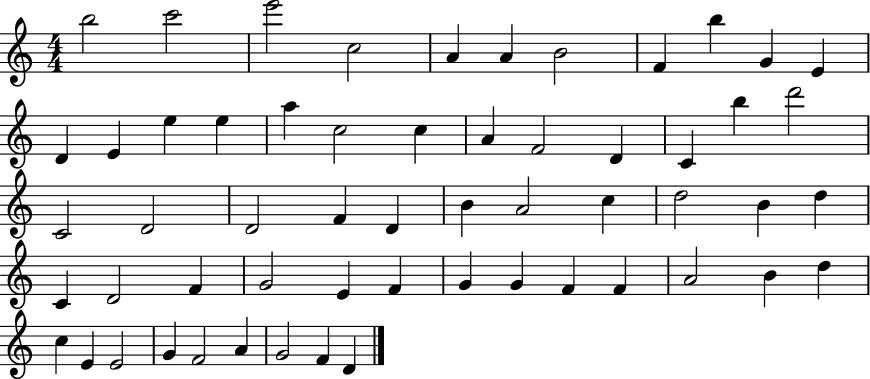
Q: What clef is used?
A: treble